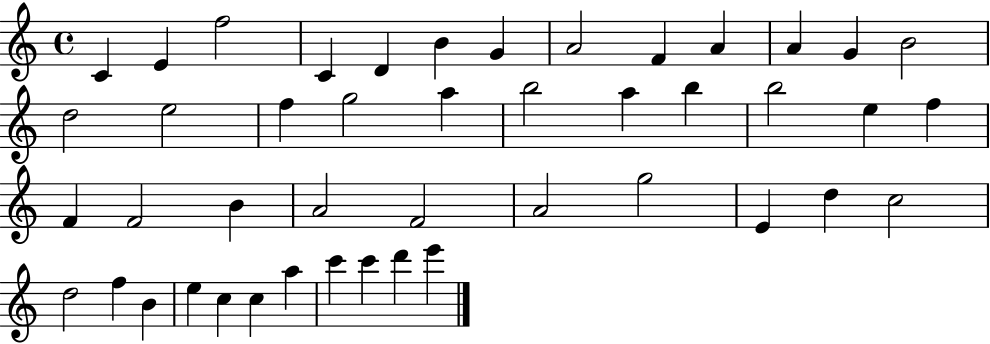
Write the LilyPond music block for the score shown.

{
  \clef treble
  \time 4/4
  \defaultTimeSignature
  \key c \major
  c'4 e'4 f''2 | c'4 d'4 b'4 g'4 | a'2 f'4 a'4 | a'4 g'4 b'2 | \break d''2 e''2 | f''4 g''2 a''4 | b''2 a''4 b''4 | b''2 e''4 f''4 | \break f'4 f'2 b'4 | a'2 f'2 | a'2 g''2 | e'4 d''4 c''2 | \break d''2 f''4 b'4 | e''4 c''4 c''4 a''4 | c'''4 c'''4 d'''4 e'''4 | \bar "|."
}